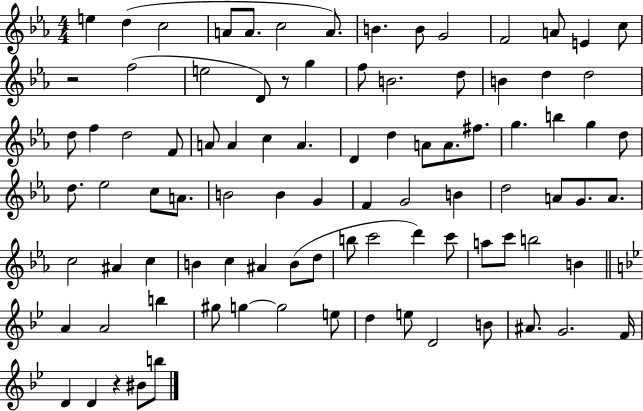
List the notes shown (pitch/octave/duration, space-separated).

E5/q D5/q C5/h A4/e A4/e. C5/h A4/e. B4/q. B4/e G4/h F4/h A4/e E4/q C5/e R/h F5/h E5/h D4/e R/e G5/q F5/e B4/h. D5/e B4/q D5/q D5/h D5/e F5/q D5/h F4/e A4/e A4/q C5/q A4/q. D4/q D5/q A4/e A4/e. F#5/e. G5/q. B5/q G5/q D5/e D5/e. Eb5/h C5/e A4/e. B4/h B4/q G4/q F4/q G4/h B4/q D5/h A4/e G4/e. A4/e. C5/h A#4/q C5/q B4/q C5/q A#4/q B4/e D5/e B5/e C6/h D6/q C6/e A5/e C6/e B5/h B4/q A4/q A4/h B5/q G#5/e G5/q G5/h E5/e D5/q E5/e D4/h B4/e A#4/e. G4/h. F4/s D4/q D4/q R/q B#4/e B5/e